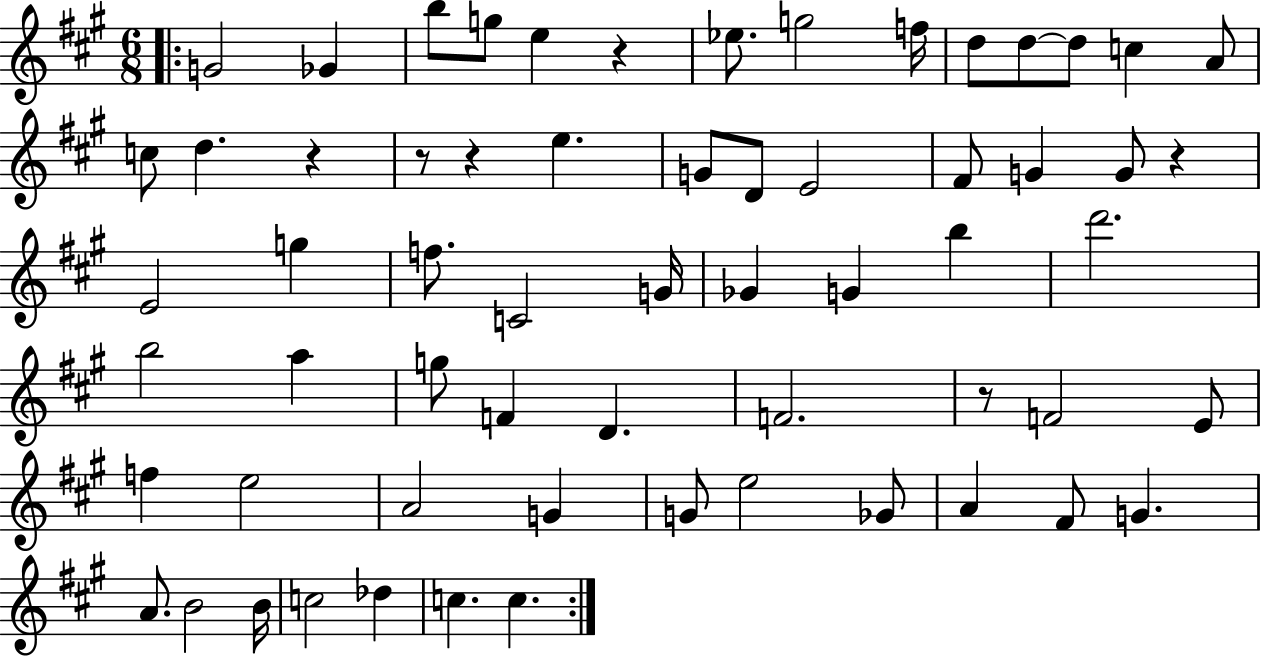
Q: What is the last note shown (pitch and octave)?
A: C5